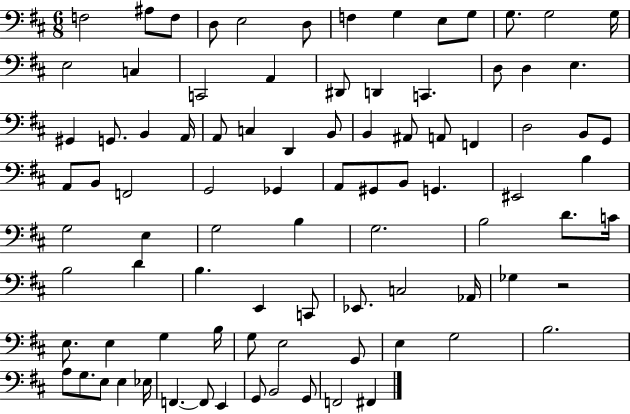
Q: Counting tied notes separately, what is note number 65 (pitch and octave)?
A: Ab2